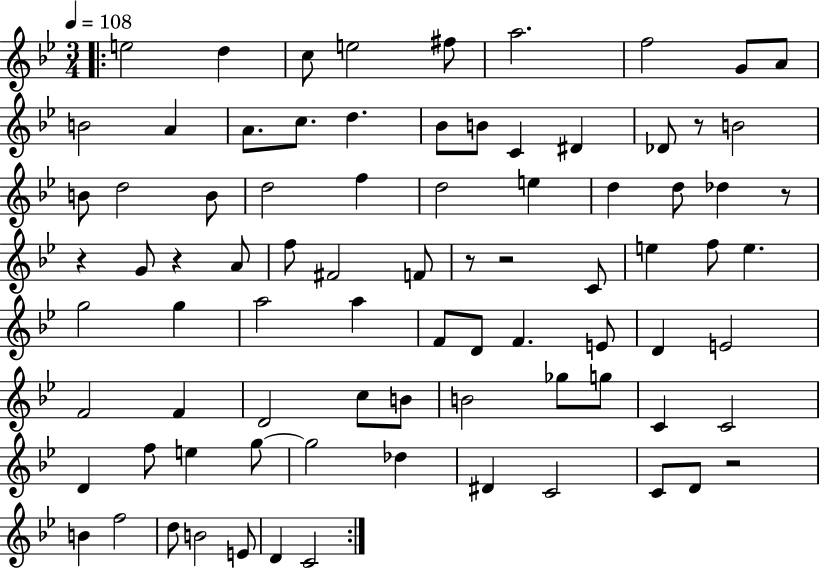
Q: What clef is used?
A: treble